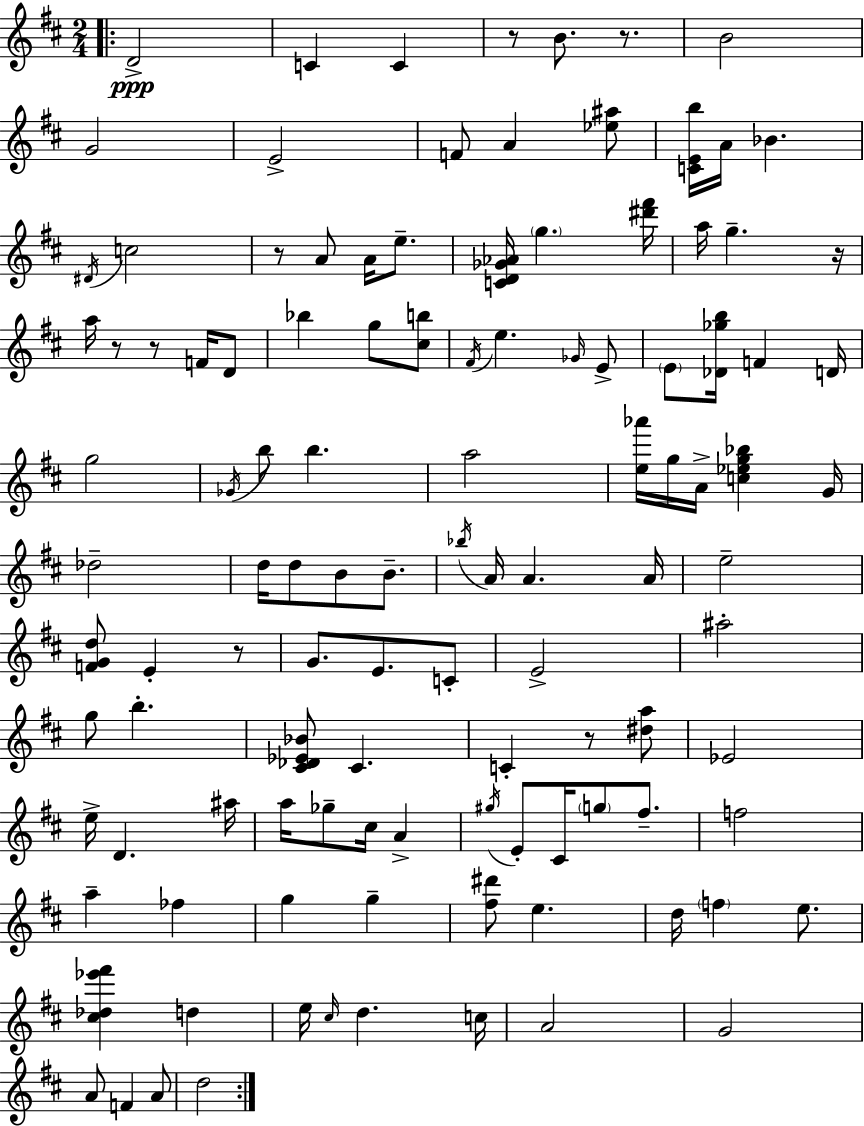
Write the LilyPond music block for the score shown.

{
  \clef treble
  \numericTimeSignature
  \time 2/4
  \key d \major
  \repeat volta 2 { \bar ".|:" d'2->\ppp | c'4 c'4 | r8 b'8. r8. | b'2 | \break g'2 | e'2-> | f'8 a'4 <ees'' ais''>8 | <c' e' b''>16 a'16 bes'4. | \break \acciaccatura { dis'16 } c''2 | r8 a'8 a'16 e''8.-- | <c' d' ges' aes'>16 \parenthesize g''4. <dis''' fis'''>16 | a''16 g''4.-- r16 | \break a''16 r8 r8 f'16 d'8 | bes''4 g''8 <cis'' b''>8 | \acciaccatura { fis'16 } e''4. \grace { ges'16 } e'8-> | \parenthesize e'8 <des' ges'' b''>16 f'4 d'16 | \break g''2 | \acciaccatura { ges'16 } b''8 b''4. | a''2 | <e'' aes'''>16 g''16 a'16-> <c'' ees'' g'' bes''>4 g'16 | \break des''2-- | d''16 d''8 b'8 b'8.-- | \acciaccatura { bes''16 } a'16 a'4. a'16 | e''2-- | \break <f' g' d''>8 e'4-. r8 | g'8. e'8. c'8-. | e'2-> | ais''2-. | \break g''8 b''4.-. | <cis' des' ees' bes'>8 cis'4. | c'4-. r8 <dis'' a''>8 | ees'2 | \break e''16-> d'4. ais''16 | a''16 ges''8-- cis''16 a'4-> | \acciaccatura { gis''16 } e'8-. cis'16 \parenthesize g''8 fis''8.-- | f''2 | \break a''4-- fes''4 | g''4 g''4-- | <fis'' dis'''>8 e''4. | d''16 \parenthesize f''4 e''8. | \break <cis'' des'' ees''' fis'''>4 d''4 | e''16 \grace { cis''16 } d''4. c''16 | a'2 | g'2 | \break a'8 f'4 a'8 | d''2 | }
}